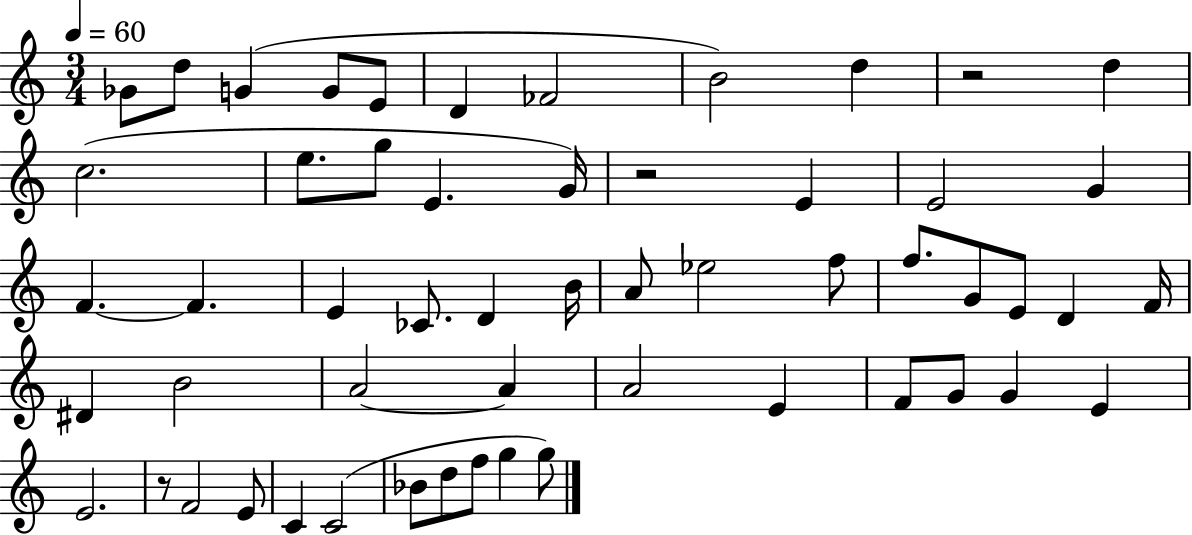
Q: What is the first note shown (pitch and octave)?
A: Gb4